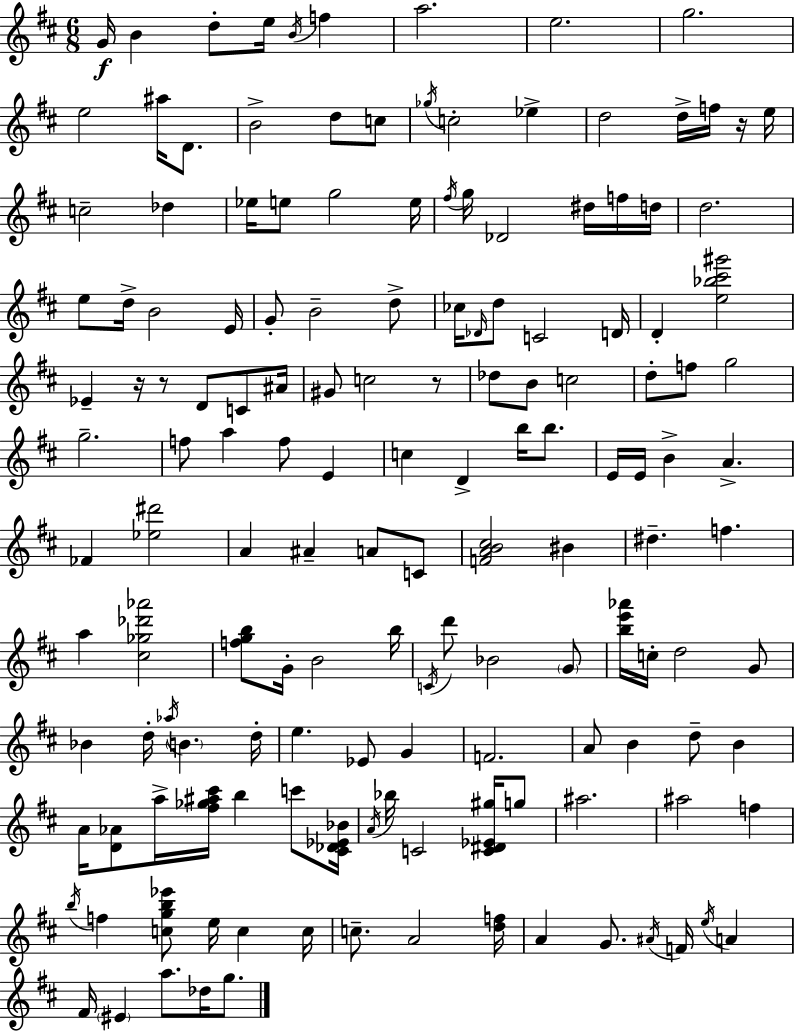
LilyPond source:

{
  \clef treble
  \numericTimeSignature
  \time 6/8
  \key d \major
  g'16\f b'4 d''8-. e''16 \acciaccatura { b'16 } f''4 | a''2. | e''2. | g''2. | \break e''2 ais''16 d'8. | b'2-> d''8 c''8 | \acciaccatura { ges''16 } c''2-. ees''4-> | d''2 d''16-> f''16 r16 e''16 | \break c''2-- des''4 | ees''16 e''8 g''2 e''16 | \acciaccatura { fis''16 } g''16 des'2 dis''16 f''16 d''16 | d''2. | \break e''8 d''16-> b'2 e'16 | g'8-. b'2-- d''8-> | ces''16 \grace { des'16 } d''8 c'2 d'16 | d'4-. <e'' bes'' cis''' gis'''>2 | \break ees'4-- r16 r8 d'8 c'8 ais'16 | gis'8 c''2 r8 | des''8 b'8 c''2 | d''8-. f''8 g''2 | \break g''2.-- | f''8 a''4 f''8 e'4 | c''4 d'4-> b''16 b''8. | e'16 e'16 b'4-> a'4.-> | \break fes'4 <ees'' dis'''>2 | a'4 ais'4-- a'8 c'8 | <f' a' b' cis''>2 bis'4 | dis''4.-- f''4. | \break a''4 <cis'' ges'' des''' aes'''>2 | <f'' g'' b''>8 g'16-. b'2 b''16 | \acciaccatura { c'16 } d'''8 bes'2 \parenthesize g'8 | <b'' e''' aes'''>16 c''16-. d''2 g'8 | \break bes'4 d''16-. \acciaccatura { aes''16 } \parenthesize b'4. d''16-. | e''4. ees'8 g'4 | f'2. | a'8 b'4 d''8-- b'4 | \break a'16 <d' aes'>8 a''16-> <fis'' ges'' ais'' cis'''>16 b''4 c'''8 <cis' des' ees' bes'>16 | \acciaccatura { a'16 } bes''16 c'2 <c' dis' ees' gis''>16 g''8 | ais''2. | ais''2 f''4 | \break \acciaccatura { b''16 } f''4 <c'' g'' b'' ees'''>8 e''16 c''4 c''16 | c''8.-- a'2 <d'' f''>16 | a'4 g'8. \acciaccatura { ais'16 } f'16 \acciaccatura { e''16 } a'4 | fis'16 \parenthesize eis'4 a''8. des''16 g''8. | \break \bar "|."
}